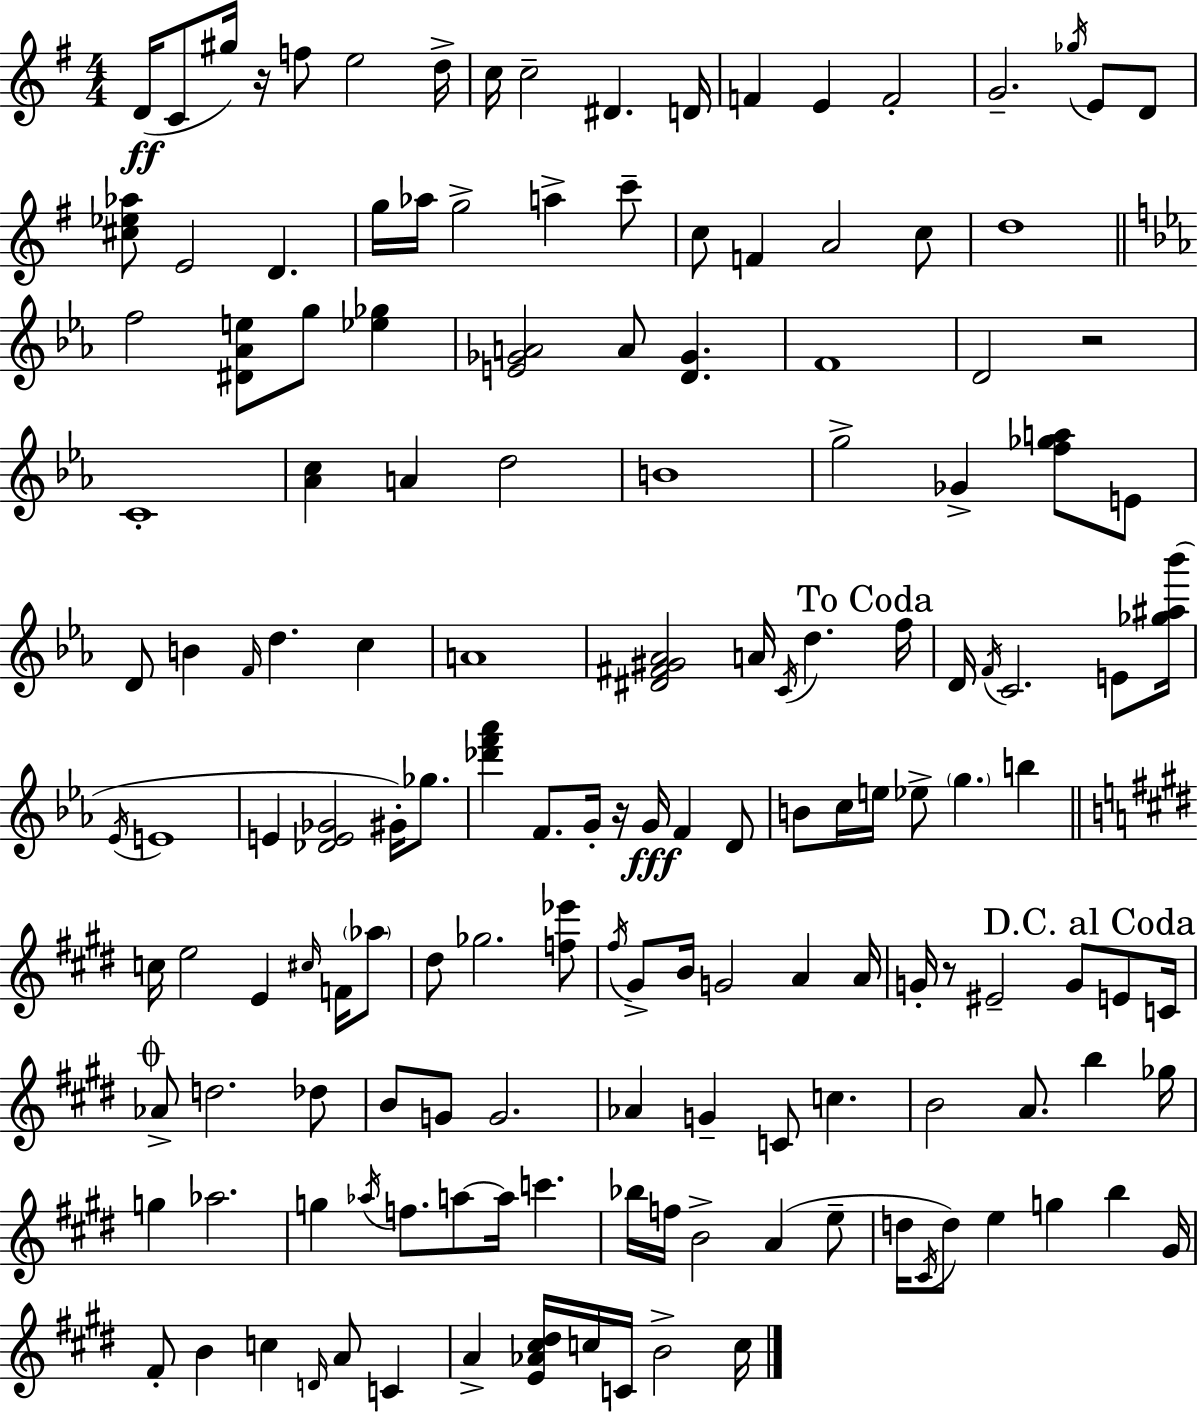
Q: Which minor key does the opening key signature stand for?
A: E minor